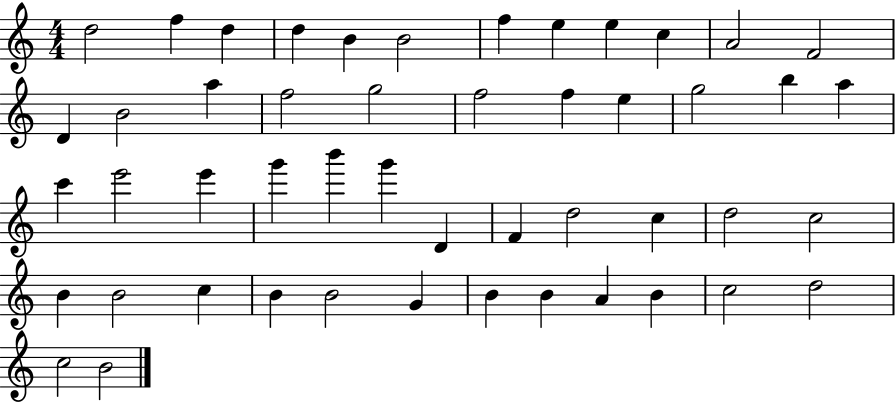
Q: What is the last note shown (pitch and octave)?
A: B4